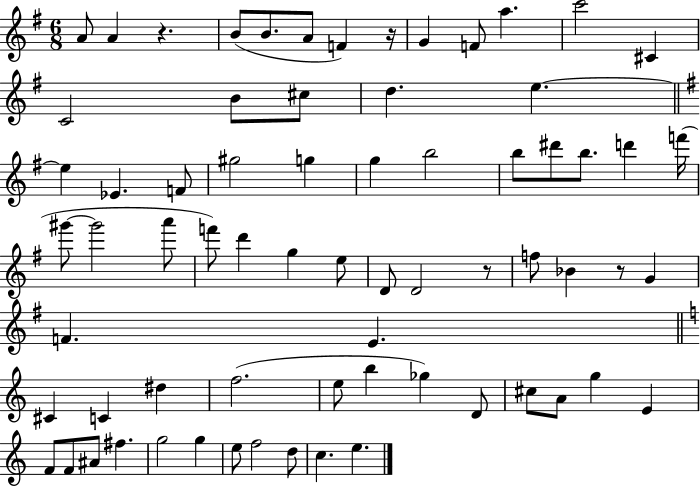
X:1
T:
M:6/8
L:1/8
K:G
A A2 z3 | (B B3/2 A =F2) z/2 | G2 =F a3 | c'4 ^C2 |
C4 B ^c | d3 e3- ||
K:Em
e2 _E3 =F | ^g4 =g2 | g2 b4 | b ^d' b3/2 =d'2 (=f'/2 |
^g'- ^g'4 a' | =f') d'2 g2 e | D D4 z | =f _B2 z G2 |
=F3 E3 ||
K:C
^C2 =C2 ^d2 | (f6 | e b2 _g2) D | ^c A g2 E2 |
F F ^A ^f3 | g4 g2 | e f4 d | c3 e3 |]